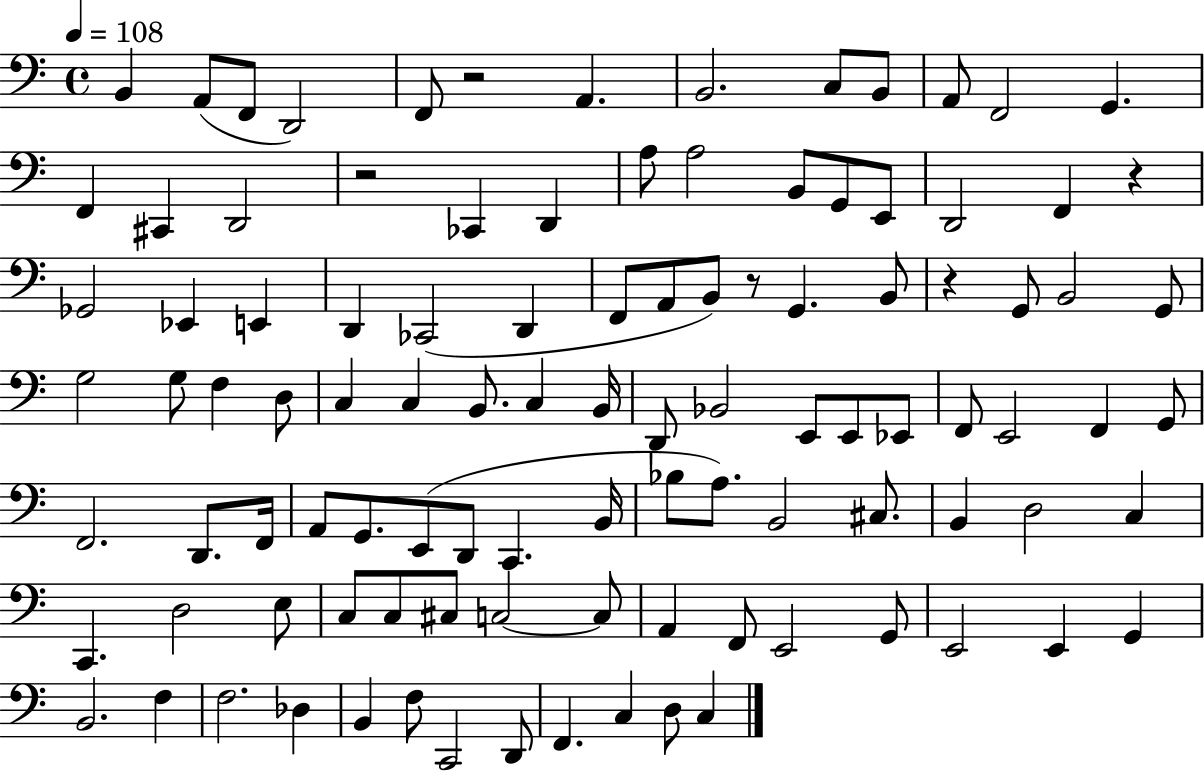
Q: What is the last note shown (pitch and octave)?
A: C3